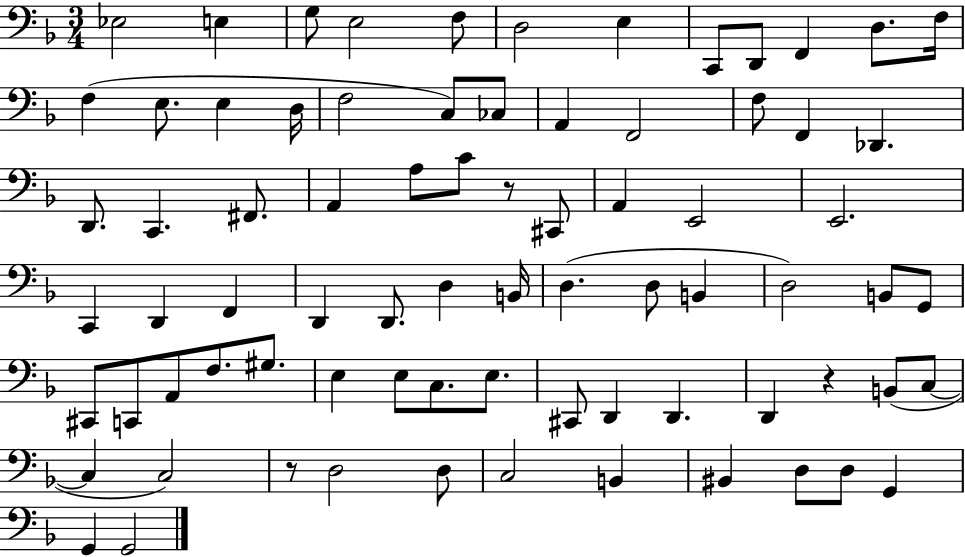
X:1
T:
M:3/4
L:1/8
K:F clef=bass
_E,4 =E,2 | G, E,4 F, | D,4 E,2 | C,, D,, F,,2 D,3/2 F,/2 |
(F,2 E,3/2 E,2 D,/2 | F,4 C,) _C, | A,,2 F,,4 | F, F,,2 _D,,3 |
D,,3/2 C,,3 ^F,,3/2 | A,,2 A, C z ^C,, | A,,2 E,,4 | E,,6 |
C,,2 D,,2 F,,2 | D,,2 D,,3/2 D,2 =B,,/2 | (D,3 D, =B,,2 | D,4) =B,, G,, |
^C,, =C,, A,, F,3/2 ^G,3/2 | E,2 E, C,3/2 E,3/2 | ^C,, D,,2 D,,3 | D,,2 z2 (=B,, C,- |
C,2 C,4) | z D,4 D, | C,4 =B,,2 | ^B,,2 D, D, G,,2 |
G,,2 G,,4 |]